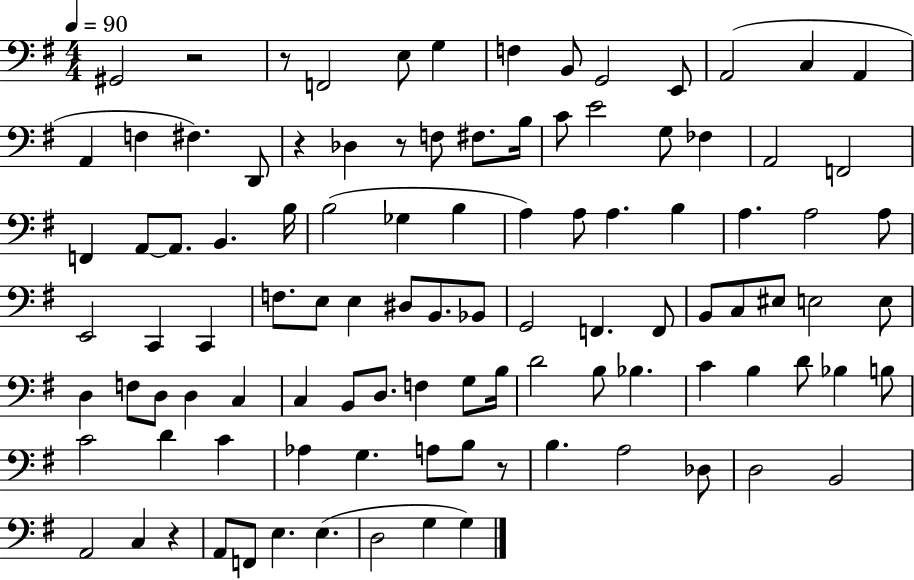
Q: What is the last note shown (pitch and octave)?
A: G3